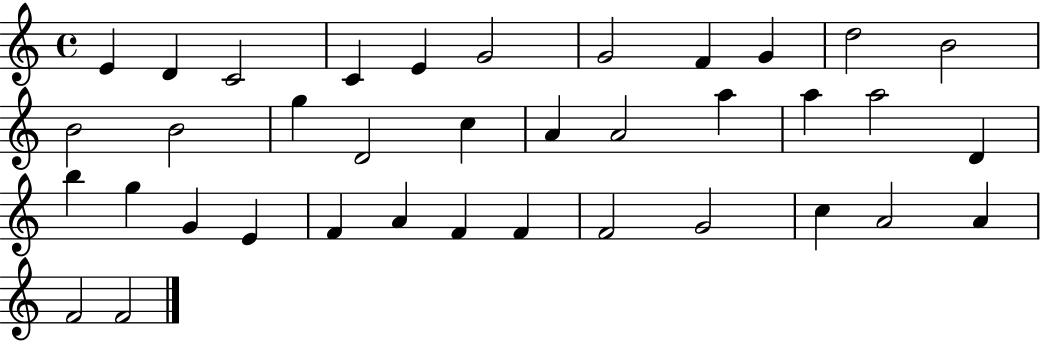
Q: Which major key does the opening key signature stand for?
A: C major